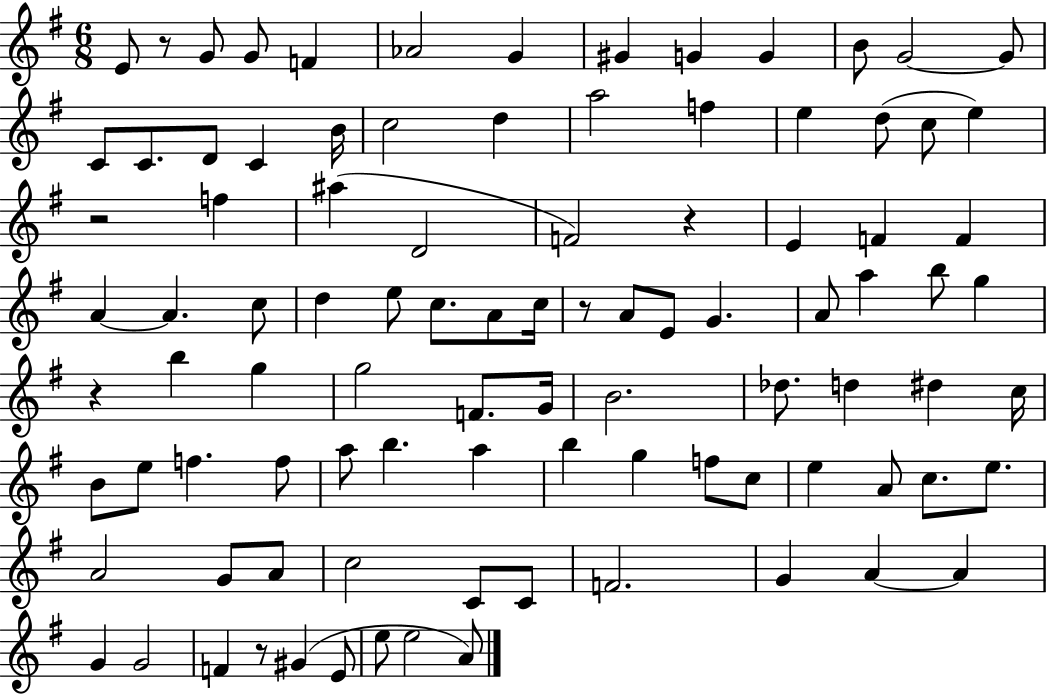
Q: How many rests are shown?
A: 6